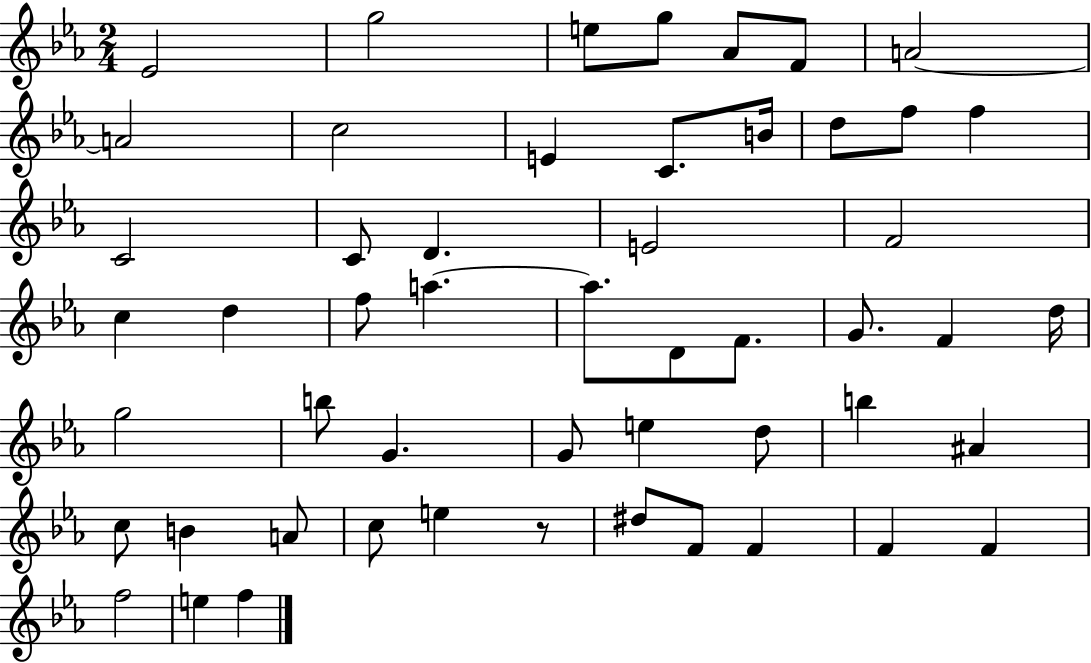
Eb4/h G5/h E5/e G5/e Ab4/e F4/e A4/h A4/h C5/h E4/q C4/e. B4/s D5/e F5/e F5/q C4/h C4/e D4/q. E4/h F4/h C5/q D5/q F5/e A5/q. A5/e. D4/e F4/e. G4/e. F4/q D5/s G5/h B5/e G4/q. G4/e E5/q D5/e B5/q A#4/q C5/e B4/q A4/e C5/e E5/q R/e D#5/e F4/e F4/q F4/q F4/q F5/h E5/q F5/q